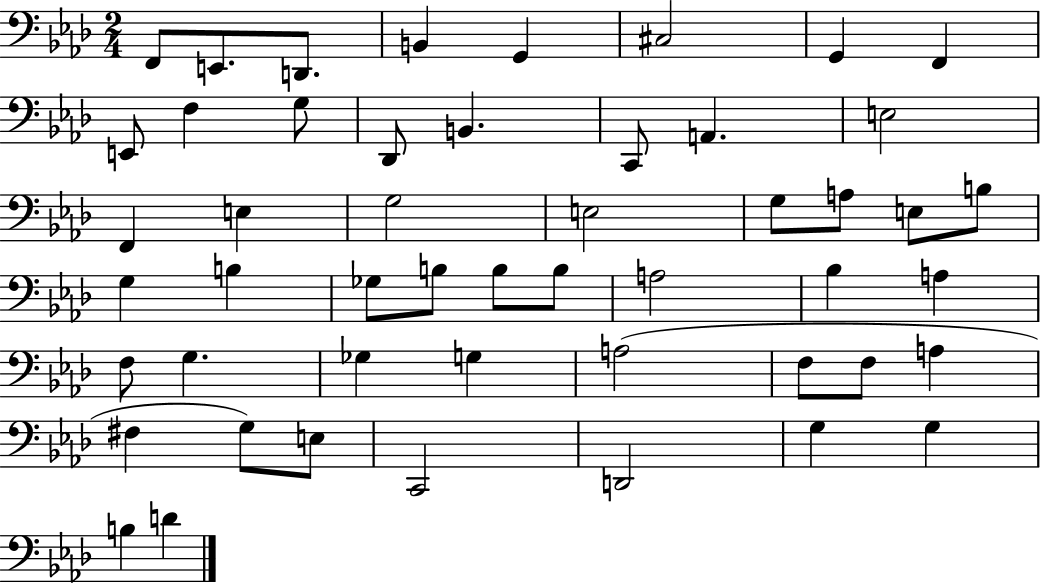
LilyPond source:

{
  \clef bass
  \numericTimeSignature
  \time 2/4
  \key aes \major
  f,8 e,8. d,8. | b,4 g,4 | cis2 | g,4 f,4 | \break e,8 f4 g8 | des,8 b,4. | c,8 a,4. | e2 | \break f,4 e4 | g2 | e2 | g8 a8 e8 b8 | \break g4 b4 | ges8 b8 b8 b8 | a2 | bes4 a4 | \break f8 g4. | ges4 g4 | a2( | f8 f8 a4 | \break fis4 g8) e8 | c,2 | d,2 | g4 g4 | \break b4 d'4 | \bar "|."
}